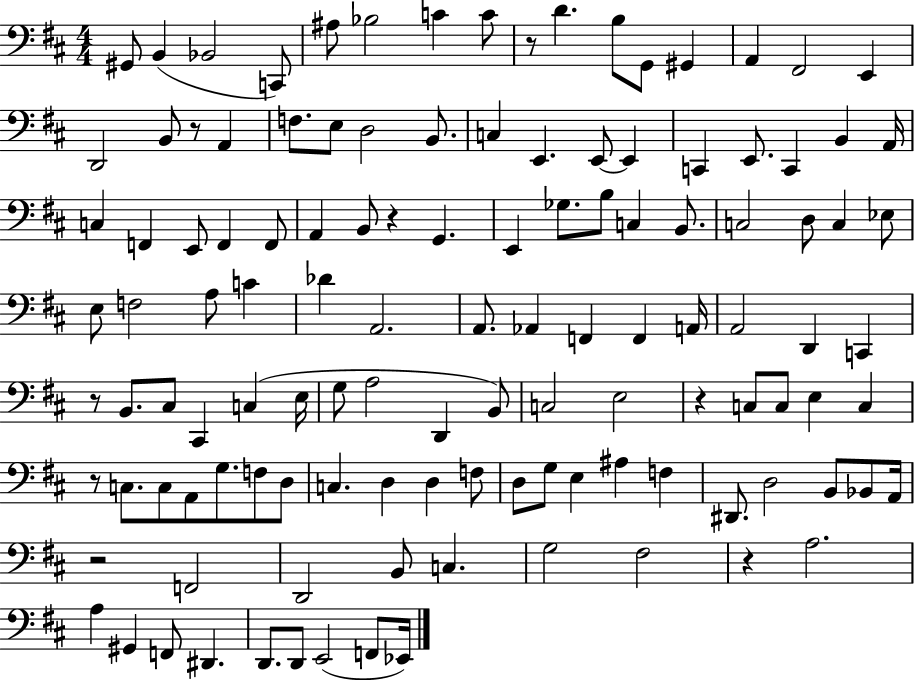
X:1
T:
M:4/4
L:1/8
K:D clef=bass
^G,, (B,,2 _B,,4 =C,,) | ^A, _B,4 =C2 =C | z D3 B, G,, ^G,,2 | A,,2 F,,4 E,,2 |
D,,4 B,, z A,,2 | =F,3/2 E, D,4 B,,3/2 | =C,2 E,,3 E,,- E,,2 | =C,,2 E,,3/2 =C,,2 B,,2 A,,/2 |
=C,2 =F,,2 E,, =F,,2 =F,, | A,,2 B,, z2 G,,3 | E,,2 _G,3/2 B, =C,2 B,,3/2 | =C,4 D, =C,2 _E, |
E, =F,4 A, =C2 | _D2 A,,6 | A,,3/2 _A,,2 =F,,2 =F,,2 =A,,/2 | A,,4 D,,2 =C,,2 |
z B,,3/2 C, C,,2 (=C,2 E,/2 | G, A,4 D,,2 B,,) | =C,4 E,4 | z2 =C, =C, E,2 =C,2 |
z =C,3/2 =C, A,, G,3/2 =F, D, | =C,3 D,2 D,2 =F, | D, G, E,2 ^A,2 =F,2 | ^D,,3/2 =D,4 B,, _B,, A,,/2 |
z4 =F,,4 | D,,4 B,, =C,3 | G,4 F,4 | z2 A,6 |
A,2 ^G,,2 =F,, ^D,,3 | D,,3/2 D,, (E,,4 =F,, _E,,/2) |]